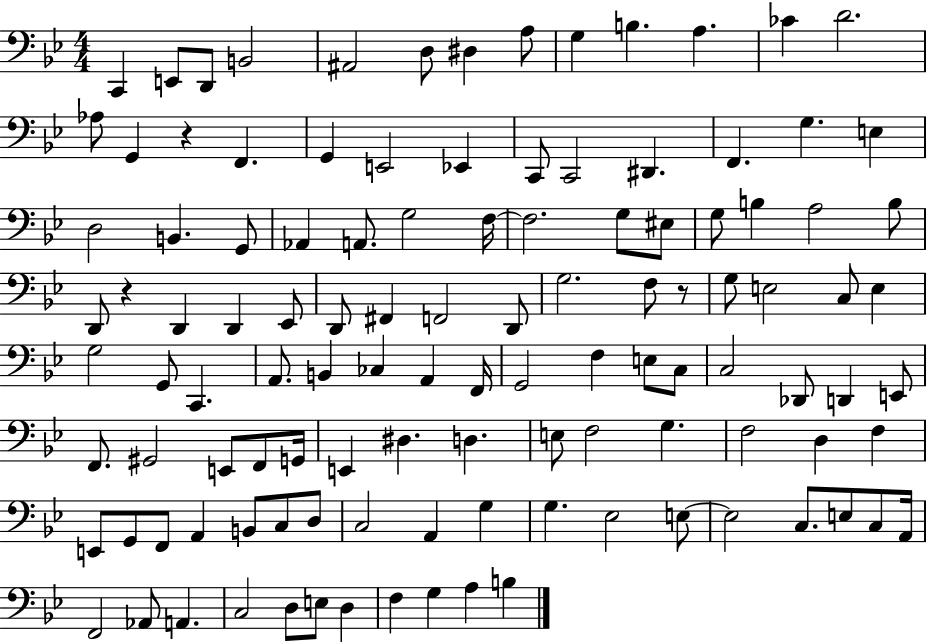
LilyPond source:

{
  \clef bass
  \numericTimeSignature
  \time 4/4
  \key bes \major
  c,4 e,8 d,8 b,2 | ais,2 d8 dis4 a8 | g4 b4. a4. | ces'4 d'2. | \break aes8 g,4 r4 f,4. | g,4 e,2 ees,4 | c,8 c,2 dis,4. | f,4. g4. e4 | \break d2 b,4. g,8 | aes,4 a,8. g2 f16~ | f2. g8 eis8 | g8 b4 a2 b8 | \break d,8 r4 d,4 d,4 ees,8 | d,8 fis,4 f,2 d,8 | g2. f8 r8 | g8 e2 c8 e4 | \break g2 g,8 c,4. | a,8. b,4 ces4 a,4 f,16 | g,2 f4 e8 c8 | c2 des,8 d,4 e,8 | \break f,8. gis,2 e,8 f,8 g,16 | e,4 dis4. d4. | e8 f2 g4. | f2 d4 f4 | \break e,8 g,8 f,8 a,4 b,8 c8 d8 | c2 a,4 g4 | g4. ees2 e8~ | e2 c8. e8 c8 a,16 | \break f,2 aes,8 a,4. | c2 d8 e8 d4 | f4 g4 a4 b4 | \bar "|."
}